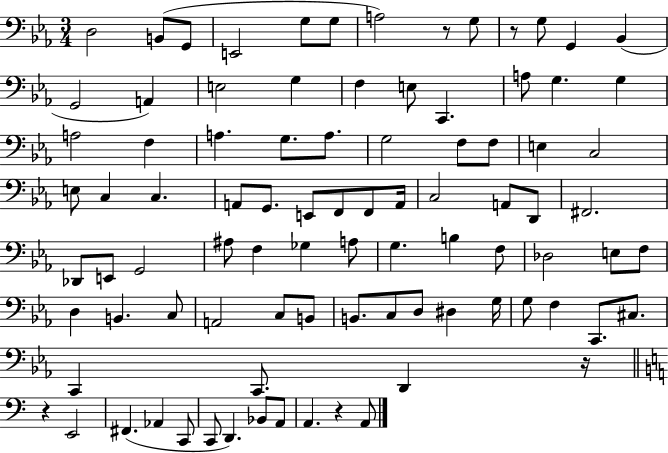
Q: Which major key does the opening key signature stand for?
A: Eb major